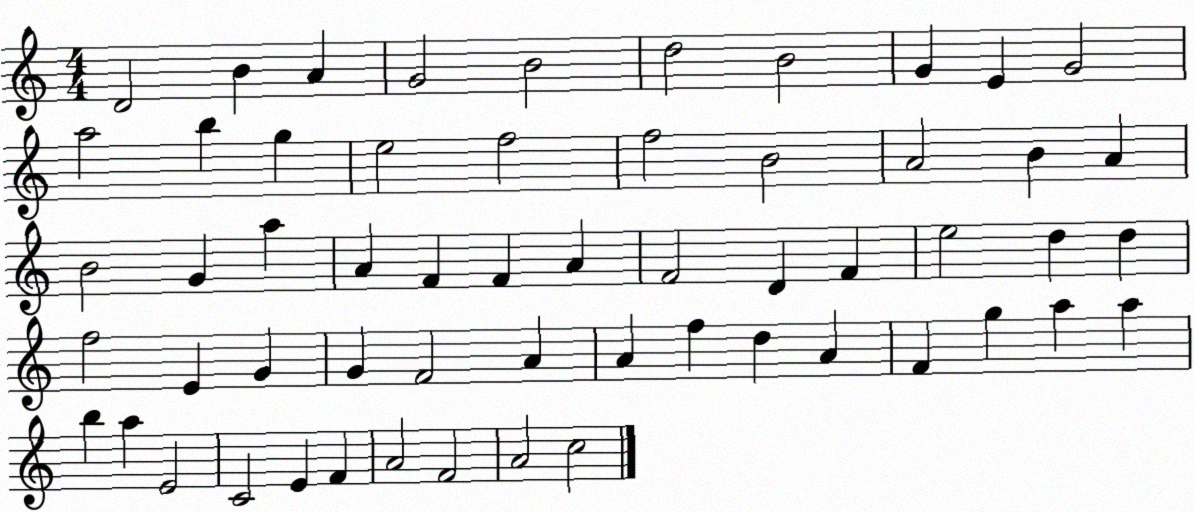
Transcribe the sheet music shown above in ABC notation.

X:1
T:
M:4/4
L:1/8
K:C
D4 B2 A2 | G4 B4 | d4 B4 | G2 E2 G4 |
a4 b2 g2 | e4 f4 | f4 B4 | A4 B2 A2 |
B4 G2 a2 | A2 F2 F2 A2 | F4 D2 F2 | e4 d2 d2 |
f4 E2 G2 | G2 F4 A2 | A2 f2 d2 A2 | F2 g2 a2 a2 |
b2 a2 E4 | C4 E2 F2 | A4 F4 | A4 c4 |]